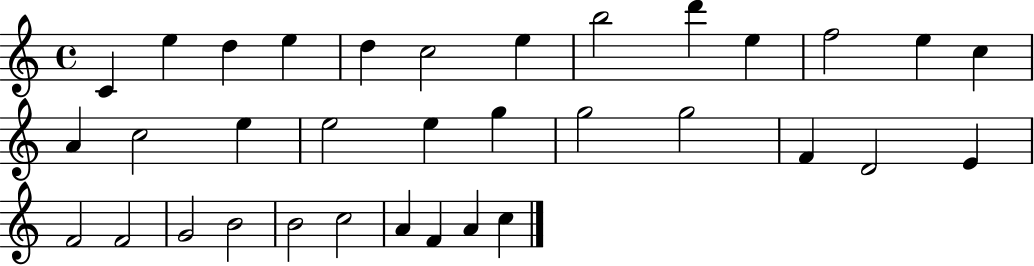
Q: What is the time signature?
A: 4/4